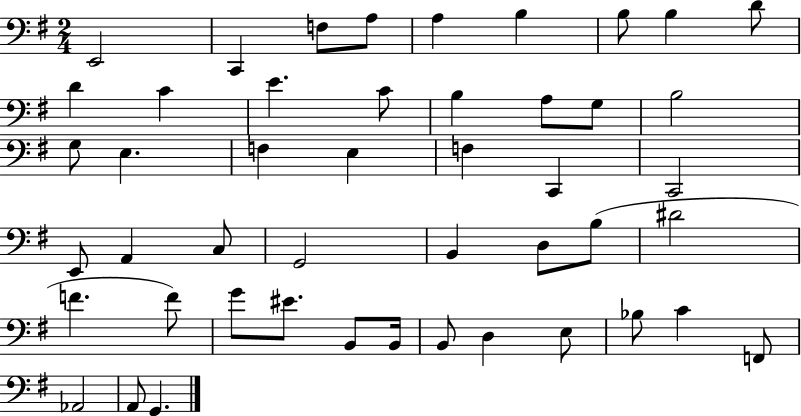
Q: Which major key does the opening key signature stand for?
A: G major